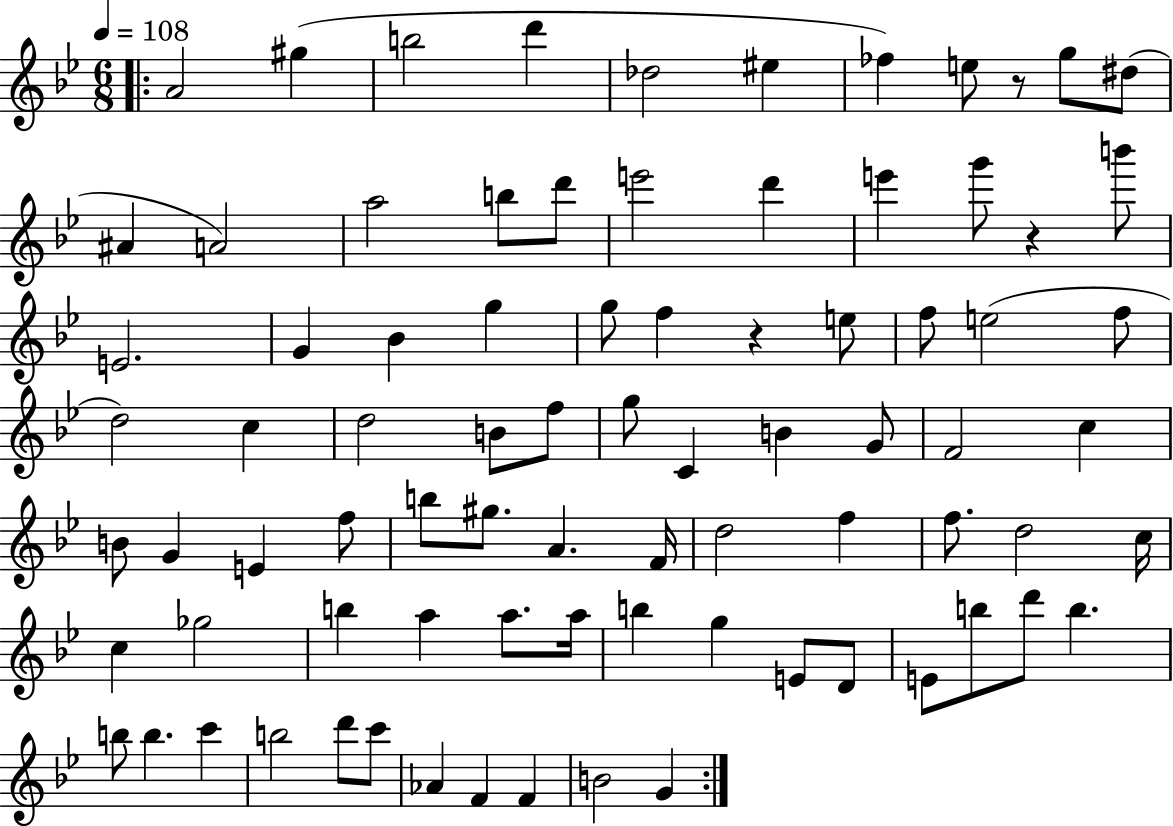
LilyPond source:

{
  \clef treble
  \numericTimeSignature
  \time 6/8
  \key bes \major
  \tempo 4 = 108
  \repeat volta 2 { \bar ".|:" a'2 gis''4( | b''2 d'''4 | des''2 eis''4 | fes''4) e''8 r8 g''8 dis''8( | \break ais'4 a'2) | a''2 b''8 d'''8 | e'''2 d'''4 | e'''4 g'''8 r4 b'''8 | \break e'2. | g'4 bes'4 g''4 | g''8 f''4 r4 e''8 | f''8 e''2( f''8 | \break d''2) c''4 | d''2 b'8 f''8 | g''8 c'4 b'4 g'8 | f'2 c''4 | \break b'8 g'4 e'4 f''8 | b''8 gis''8. a'4. f'16 | d''2 f''4 | f''8. d''2 c''16 | \break c''4 ges''2 | b''4 a''4 a''8. a''16 | b''4 g''4 e'8 d'8 | e'8 b''8 d'''8 b''4. | \break b''8 b''4. c'''4 | b''2 d'''8 c'''8 | aes'4 f'4 f'4 | b'2 g'4 | \break }
}